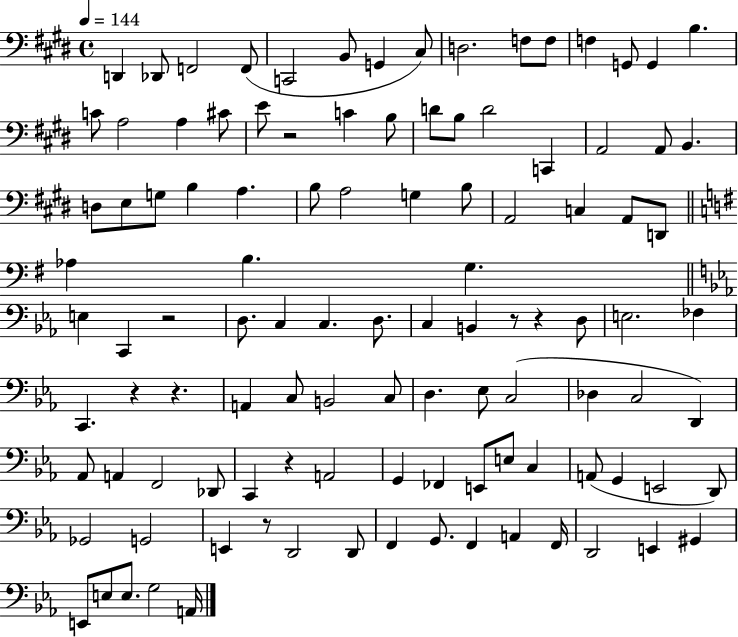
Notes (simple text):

D2/q Db2/e F2/h F2/e C2/h B2/e G2/q C#3/e D3/h. F3/e F3/e F3/q G2/e G2/q B3/q. C4/e A3/h A3/q C#4/e E4/e R/h C4/q B3/e D4/e B3/e D4/h C2/q A2/h A2/e B2/q. D3/e E3/e G3/e B3/q A3/q. B3/e A3/h G3/q B3/e A2/h C3/q A2/e D2/e Ab3/q B3/q. G3/q. E3/q C2/q R/h D3/e. C3/q C3/q. D3/e. C3/q B2/q R/e R/q D3/e E3/h. Fb3/q C2/q. R/q R/q. A2/q C3/e B2/h C3/e D3/q. Eb3/e C3/h Db3/q C3/h D2/q Ab2/e A2/q F2/h Db2/e C2/q R/q A2/h G2/q Fb2/q E2/e E3/e C3/q A2/e G2/q E2/h D2/e Gb2/h G2/h E2/q R/e D2/h D2/e F2/q G2/e. F2/q A2/q F2/s D2/h E2/q G#2/q E2/e E3/e E3/e. G3/h A2/s